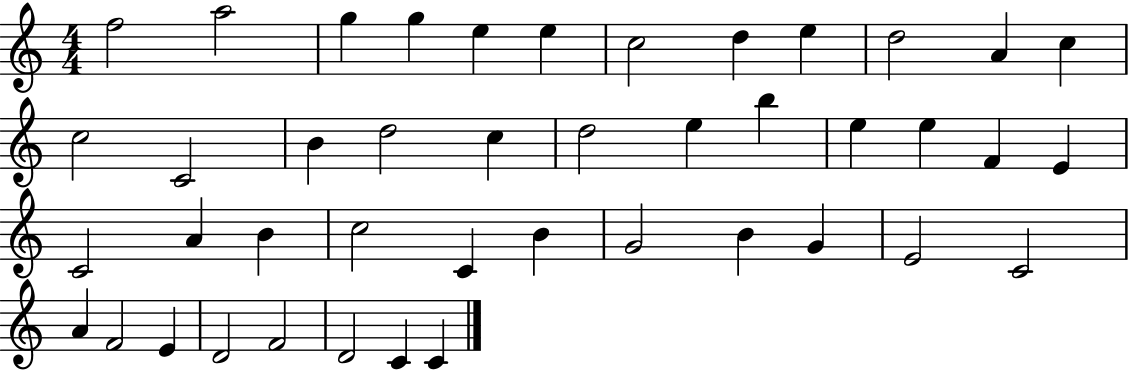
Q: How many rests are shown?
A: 0